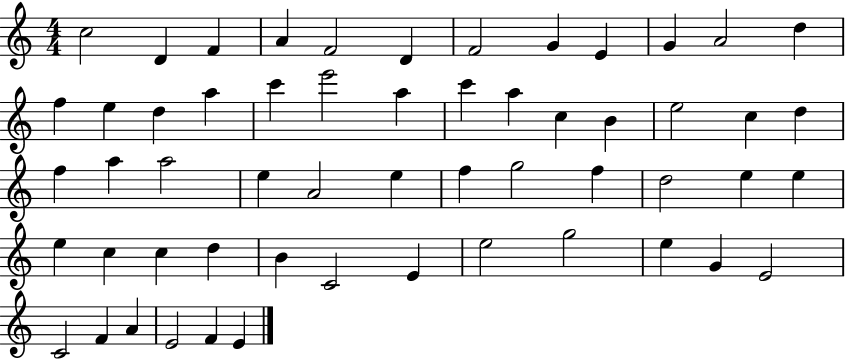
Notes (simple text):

C5/h D4/q F4/q A4/q F4/h D4/q F4/h G4/q E4/q G4/q A4/h D5/q F5/q E5/q D5/q A5/q C6/q E6/h A5/q C6/q A5/q C5/q B4/q E5/h C5/q D5/q F5/q A5/q A5/h E5/q A4/h E5/q F5/q G5/h F5/q D5/h E5/q E5/q E5/q C5/q C5/q D5/q B4/q C4/h E4/q E5/h G5/h E5/q G4/q E4/h C4/h F4/q A4/q E4/h F4/q E4/q